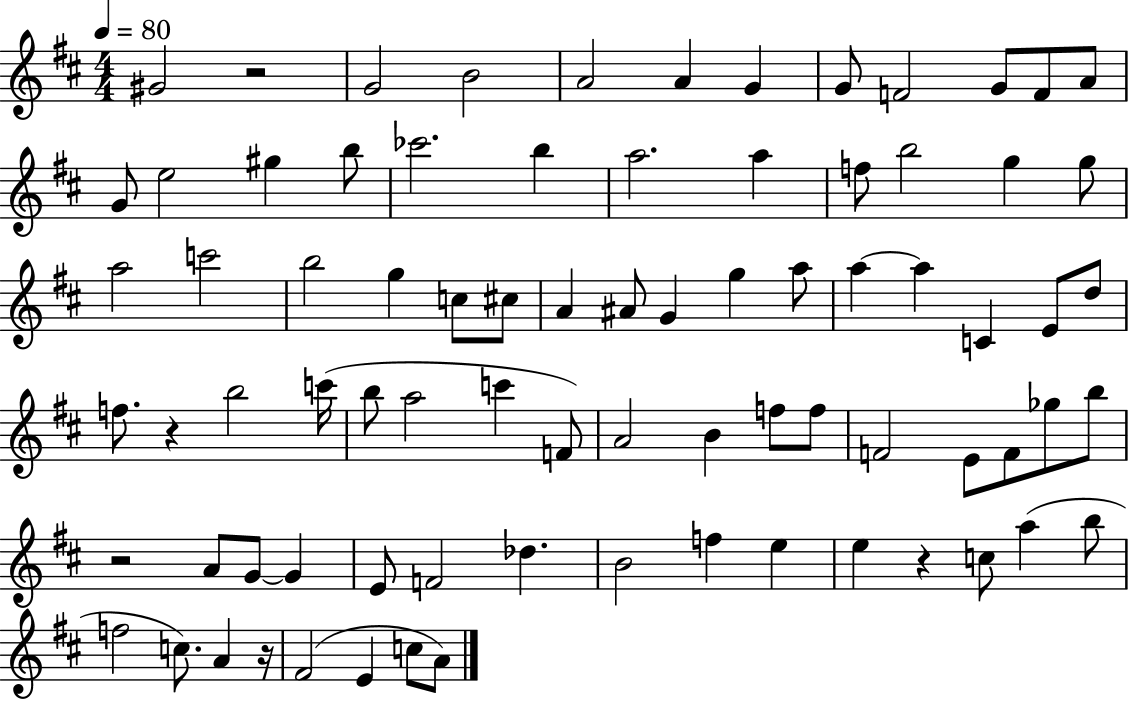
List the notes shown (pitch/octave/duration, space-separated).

G#4/h R/h G4/h B4/h A4/h A4/q G4/q G4/e F4/h G4/e F4/e A4/e G4/e E5/h G#5/q B5/e Cb6/h. B5/q A5/h. A5/q F5/e B5/h G5/q G5/e A5/h C6/h B5/h G5/q C5/e C#5/e A4/q A#4/e G4/q G5/q A5/e A5/q A5/q C4/q E4/e D5/e F5/e. R/q B5/h C6/s B5/e A5/h C6/q F4/e A4/h B4/q F5/e F5/e F4/h E4/e F4/e Gb5/e B5/e R/h A4/e G4/e G4/q E4/e F4/h Db5/q. B4/h F5/q E5/q E5/q R/q C5/e A5/q B5/e F5/h C5/e. A4/q R/s F#4/h E4/q C5/e A4/e